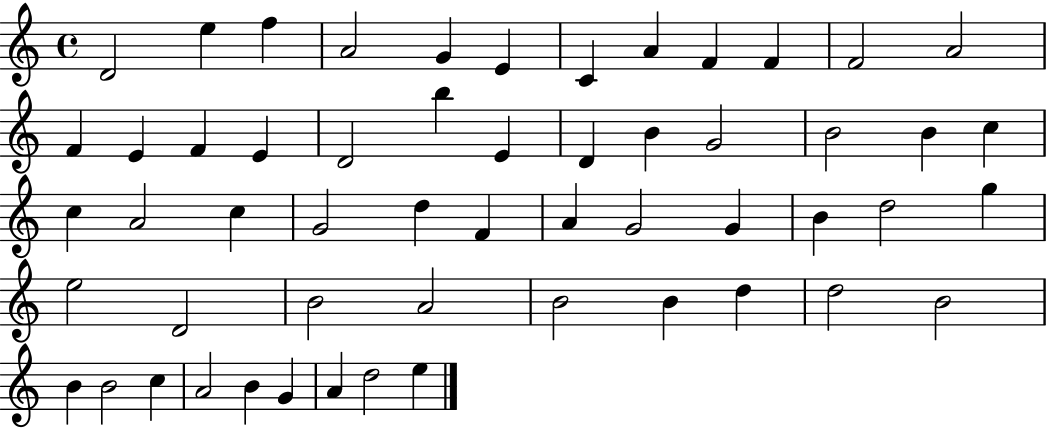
X:1
T:
M:C
L:1/8
K:C
D4 e2 f2 | A4 G2 E2 | C2 A2 F2 F2 | F4 A4 |
F2 E2 F2 E2 | D4 b2 E2 | D2 B2 G4 | B4 B2 c2 |
c2 A4 c2 | G4 d2 F2 | A2 G4 G2 | B2 d4 g2 |
e4 D4 | B4 A4 | B4 B2 d2 | d4 B4 |
B2 B4 c2 | A4 B2 G2 | A2 d4 e2 |]